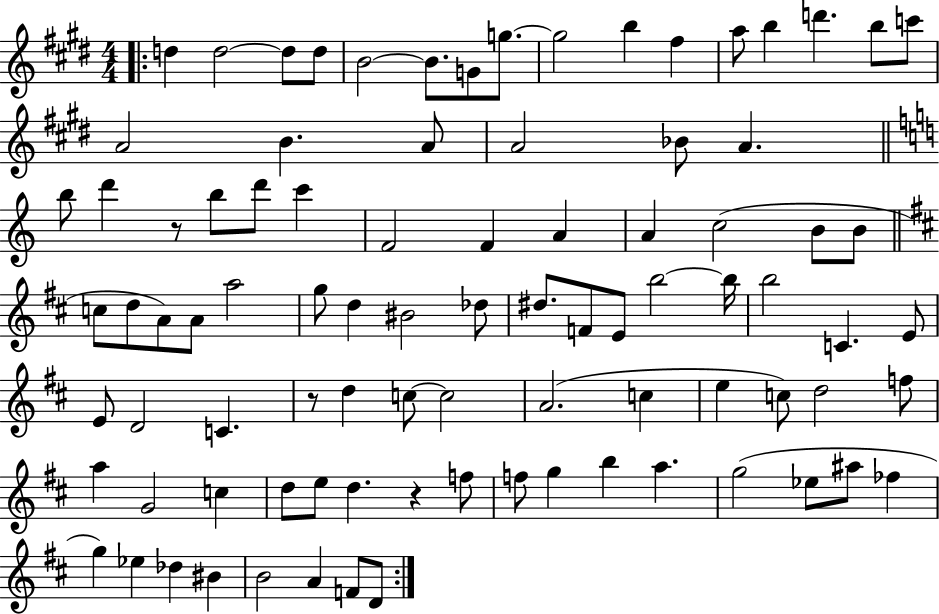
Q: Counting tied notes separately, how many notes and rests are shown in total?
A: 89